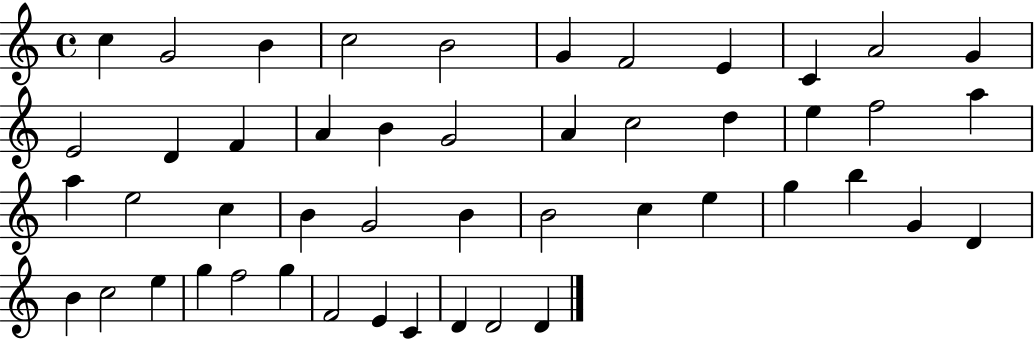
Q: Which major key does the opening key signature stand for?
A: C major